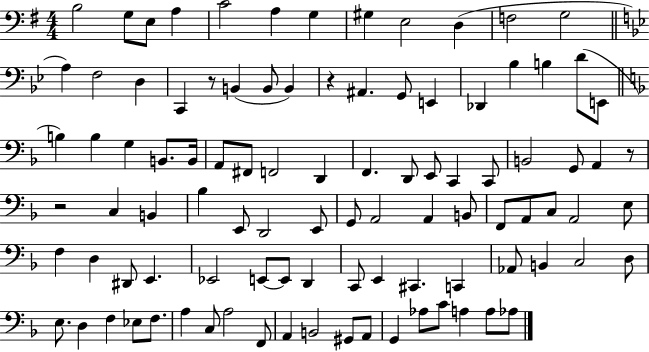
{
  \clef bass
  \numericTimeSignature
  \time 4/4
  \key g \major
  b2 g8 e8 a4 | c'2 a4 g4 | gis4 e2 d4( | f2 g2 | \break \bar "||" \break \key bes \major a4) f2 d4 | c,4 r8 b,4( b,8 b,4) | r4 ais,4. g,8 e,4 | des,4 bes4 b4 d'8( e,8 | \break \bar "||" \break \key f \major b4) b4 g4 b,8. b,16 | a,8 fis,8 f,2 d,4 | f,4. d,8 e,8 c,4 c,8 | b,2 g,8 a,4 r8 | \break r2 c4 b,4 | bes4 e,8 d,2 e,8 | g,8 a,2 a,4 b,8 | f,8 a,8 c8 a,2 e8 | \break f4 d4 dis,8 e,4. | ees,2 e,8~ e,8 d,4 | c,8 e,4 cis,4. c,4 | aes,8 b,4 c2 d8 | \break e8. d4 f4 ees8 f8. | a4 c8 a2 f,8 | a,4 b,2 gis,8 a,8 | g,4 aes8 c'8 a4 a8 aes8 | \break \bar "|."
}